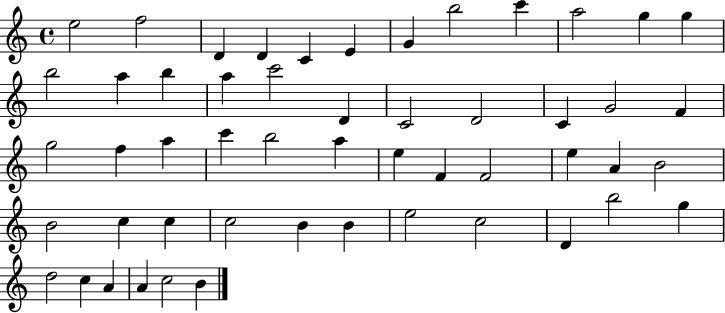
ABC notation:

X:1
T:
M:C
L:1/8
K:C
e4 f4 | D2 D2 C2 E2 | G2 b4 c'2 | a4 g2 g2 |
b4 a2 b2 | a2 c'4 D2 | C4 D4 | C2 G4 F2 |
g4 f2 a2 | c'2 b4 a2 | e2 F2 F4 | e2 A2 B4 |
B4 c2 c2 | c4 B2 B2 | e4 c4 | D2 b4 g2 |
d4 c2 A2 | A2 c4 B2 |]